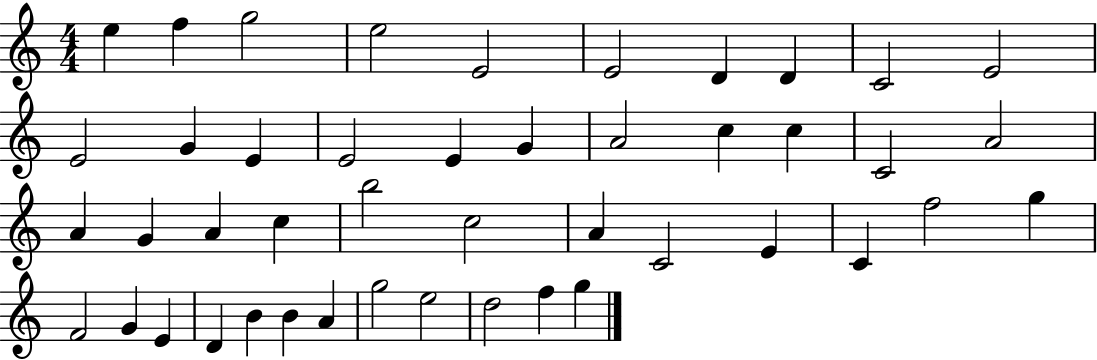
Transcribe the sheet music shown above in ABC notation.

X:1
T:
M:4/4
L:1/8
K:C
e2 f2 g4 | e4 E4 | E4 D2 D2 | C4 E4 |
E4 G2 E2 | E4 E2 G2 | A4 c2 c2 | C4 A4 |
A2 G2 A2 c2 | b4 c4 | A2 C4 E2 | C2 f4 g2 |
F4 G2 E2 | D2 B2 B2 A2 | g4 e4 | d4 f2 g2 |]